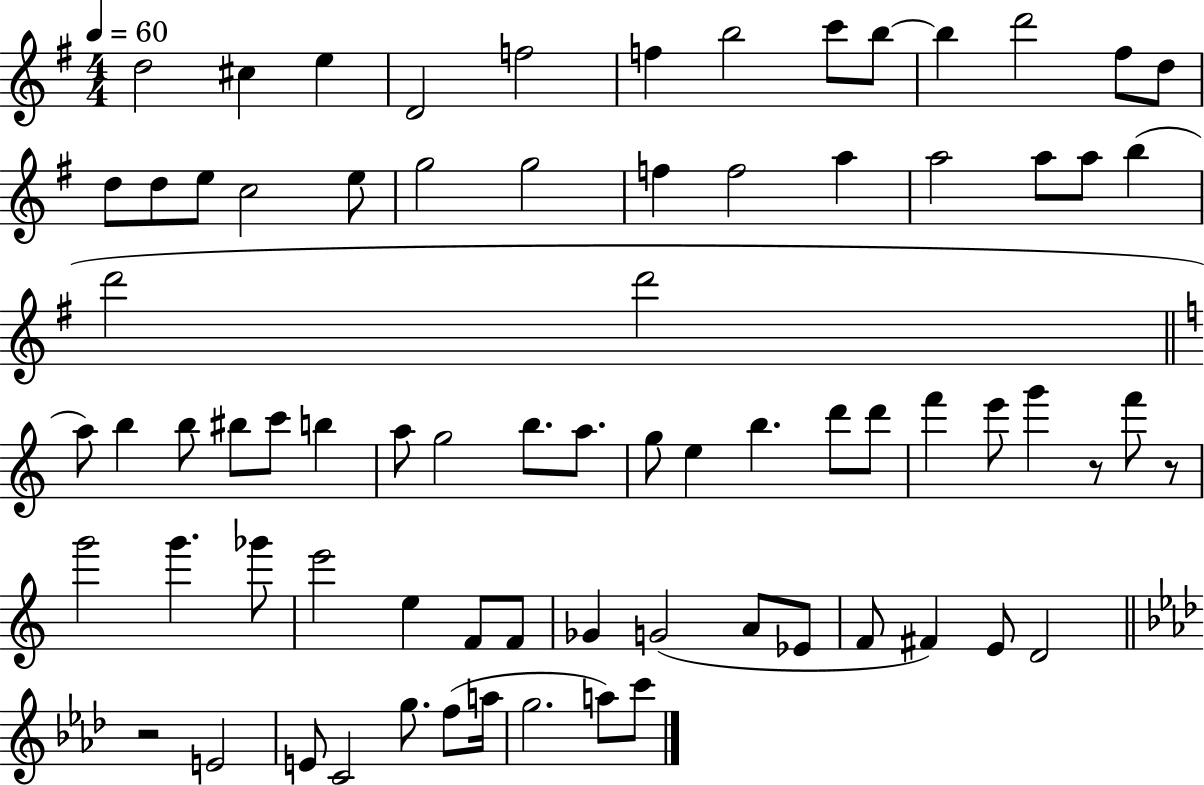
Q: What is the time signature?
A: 4/4